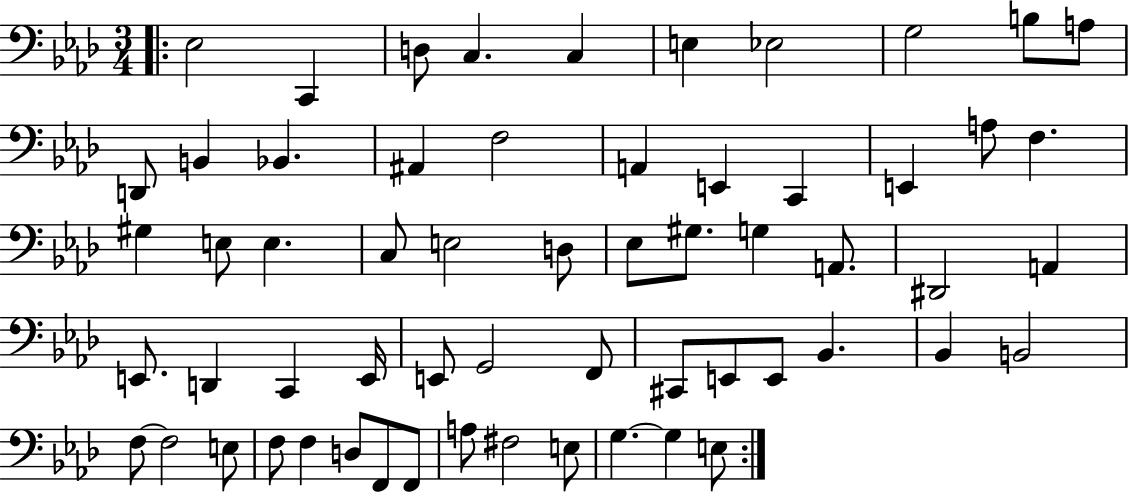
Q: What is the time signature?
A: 3/4